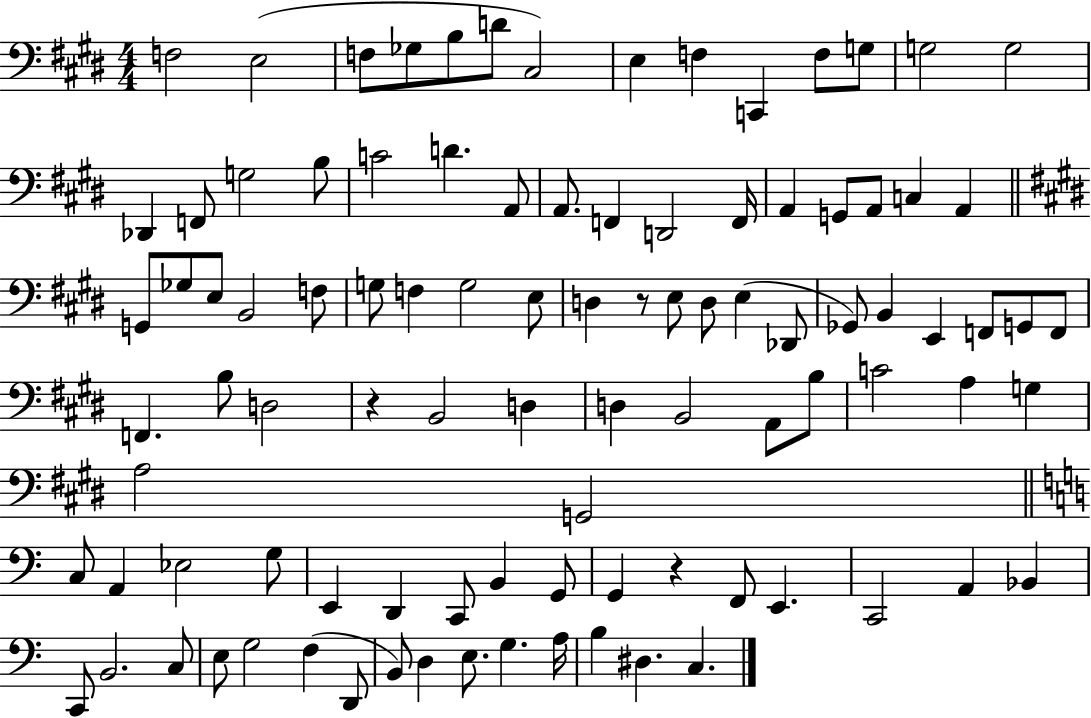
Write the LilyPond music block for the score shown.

{
  \clef bass
  \numericTimeSignature
  \time 4/4
  \key e \major
  f2 e2( | f8 ges8 b8 d'8 cis2) | e4 f4 c,4 f8 g8 | g2 g2 | \break des,4 f,8 g2 b8 | c'2 d'4. a,8 | a,8. f,4 d,2 f,16 | a,4 g,8 a,8 c4 a,4 | \break \bar "||" \break \key e \major g,8 ges8 e8 b,2 f8 | g8 f4 g2 e8 | d4 r8 e8 d8 e4( des,8 | ges,8) b,4 e,4 f,8 g,8 f,8 | \break f,4. b8 d2 | r4 b,2 d4 | d4 b,2 a,8 b8 | c'2 a4 g4 | \break a2 g,2 | \bar "||" \break \key a \minor c8 a,4 ees2 g8 | e,4 d,4 c,8 b,4 g,8 | g,4 r4 f,8 e,4. | c,2 a,4 bes,4 | \break c,8 b,2. c8 | e8 g2 f4( d,8 | b,8) d4 e8. g4. a16 | b4 dis4. c4. | \break \bar "|."
}